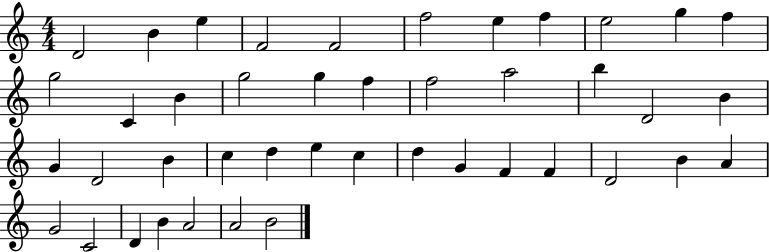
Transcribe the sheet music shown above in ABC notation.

X:1
T:
M:4/4
L:1/8
K:C
D4 B2 e2 | F4 F4 | f4 e2 f2 | e4 g2 f2 |
g4 C2 B2 | g4 g2 f2 | f4 a4 | b2 D4 B2 |
G2 D4 B2 | c2 d2 e2 c2 | d2 G2 F2 F2 | D4 B2 A2 |
G4 C4 | D2 B2 A4 | A4 B4 |]